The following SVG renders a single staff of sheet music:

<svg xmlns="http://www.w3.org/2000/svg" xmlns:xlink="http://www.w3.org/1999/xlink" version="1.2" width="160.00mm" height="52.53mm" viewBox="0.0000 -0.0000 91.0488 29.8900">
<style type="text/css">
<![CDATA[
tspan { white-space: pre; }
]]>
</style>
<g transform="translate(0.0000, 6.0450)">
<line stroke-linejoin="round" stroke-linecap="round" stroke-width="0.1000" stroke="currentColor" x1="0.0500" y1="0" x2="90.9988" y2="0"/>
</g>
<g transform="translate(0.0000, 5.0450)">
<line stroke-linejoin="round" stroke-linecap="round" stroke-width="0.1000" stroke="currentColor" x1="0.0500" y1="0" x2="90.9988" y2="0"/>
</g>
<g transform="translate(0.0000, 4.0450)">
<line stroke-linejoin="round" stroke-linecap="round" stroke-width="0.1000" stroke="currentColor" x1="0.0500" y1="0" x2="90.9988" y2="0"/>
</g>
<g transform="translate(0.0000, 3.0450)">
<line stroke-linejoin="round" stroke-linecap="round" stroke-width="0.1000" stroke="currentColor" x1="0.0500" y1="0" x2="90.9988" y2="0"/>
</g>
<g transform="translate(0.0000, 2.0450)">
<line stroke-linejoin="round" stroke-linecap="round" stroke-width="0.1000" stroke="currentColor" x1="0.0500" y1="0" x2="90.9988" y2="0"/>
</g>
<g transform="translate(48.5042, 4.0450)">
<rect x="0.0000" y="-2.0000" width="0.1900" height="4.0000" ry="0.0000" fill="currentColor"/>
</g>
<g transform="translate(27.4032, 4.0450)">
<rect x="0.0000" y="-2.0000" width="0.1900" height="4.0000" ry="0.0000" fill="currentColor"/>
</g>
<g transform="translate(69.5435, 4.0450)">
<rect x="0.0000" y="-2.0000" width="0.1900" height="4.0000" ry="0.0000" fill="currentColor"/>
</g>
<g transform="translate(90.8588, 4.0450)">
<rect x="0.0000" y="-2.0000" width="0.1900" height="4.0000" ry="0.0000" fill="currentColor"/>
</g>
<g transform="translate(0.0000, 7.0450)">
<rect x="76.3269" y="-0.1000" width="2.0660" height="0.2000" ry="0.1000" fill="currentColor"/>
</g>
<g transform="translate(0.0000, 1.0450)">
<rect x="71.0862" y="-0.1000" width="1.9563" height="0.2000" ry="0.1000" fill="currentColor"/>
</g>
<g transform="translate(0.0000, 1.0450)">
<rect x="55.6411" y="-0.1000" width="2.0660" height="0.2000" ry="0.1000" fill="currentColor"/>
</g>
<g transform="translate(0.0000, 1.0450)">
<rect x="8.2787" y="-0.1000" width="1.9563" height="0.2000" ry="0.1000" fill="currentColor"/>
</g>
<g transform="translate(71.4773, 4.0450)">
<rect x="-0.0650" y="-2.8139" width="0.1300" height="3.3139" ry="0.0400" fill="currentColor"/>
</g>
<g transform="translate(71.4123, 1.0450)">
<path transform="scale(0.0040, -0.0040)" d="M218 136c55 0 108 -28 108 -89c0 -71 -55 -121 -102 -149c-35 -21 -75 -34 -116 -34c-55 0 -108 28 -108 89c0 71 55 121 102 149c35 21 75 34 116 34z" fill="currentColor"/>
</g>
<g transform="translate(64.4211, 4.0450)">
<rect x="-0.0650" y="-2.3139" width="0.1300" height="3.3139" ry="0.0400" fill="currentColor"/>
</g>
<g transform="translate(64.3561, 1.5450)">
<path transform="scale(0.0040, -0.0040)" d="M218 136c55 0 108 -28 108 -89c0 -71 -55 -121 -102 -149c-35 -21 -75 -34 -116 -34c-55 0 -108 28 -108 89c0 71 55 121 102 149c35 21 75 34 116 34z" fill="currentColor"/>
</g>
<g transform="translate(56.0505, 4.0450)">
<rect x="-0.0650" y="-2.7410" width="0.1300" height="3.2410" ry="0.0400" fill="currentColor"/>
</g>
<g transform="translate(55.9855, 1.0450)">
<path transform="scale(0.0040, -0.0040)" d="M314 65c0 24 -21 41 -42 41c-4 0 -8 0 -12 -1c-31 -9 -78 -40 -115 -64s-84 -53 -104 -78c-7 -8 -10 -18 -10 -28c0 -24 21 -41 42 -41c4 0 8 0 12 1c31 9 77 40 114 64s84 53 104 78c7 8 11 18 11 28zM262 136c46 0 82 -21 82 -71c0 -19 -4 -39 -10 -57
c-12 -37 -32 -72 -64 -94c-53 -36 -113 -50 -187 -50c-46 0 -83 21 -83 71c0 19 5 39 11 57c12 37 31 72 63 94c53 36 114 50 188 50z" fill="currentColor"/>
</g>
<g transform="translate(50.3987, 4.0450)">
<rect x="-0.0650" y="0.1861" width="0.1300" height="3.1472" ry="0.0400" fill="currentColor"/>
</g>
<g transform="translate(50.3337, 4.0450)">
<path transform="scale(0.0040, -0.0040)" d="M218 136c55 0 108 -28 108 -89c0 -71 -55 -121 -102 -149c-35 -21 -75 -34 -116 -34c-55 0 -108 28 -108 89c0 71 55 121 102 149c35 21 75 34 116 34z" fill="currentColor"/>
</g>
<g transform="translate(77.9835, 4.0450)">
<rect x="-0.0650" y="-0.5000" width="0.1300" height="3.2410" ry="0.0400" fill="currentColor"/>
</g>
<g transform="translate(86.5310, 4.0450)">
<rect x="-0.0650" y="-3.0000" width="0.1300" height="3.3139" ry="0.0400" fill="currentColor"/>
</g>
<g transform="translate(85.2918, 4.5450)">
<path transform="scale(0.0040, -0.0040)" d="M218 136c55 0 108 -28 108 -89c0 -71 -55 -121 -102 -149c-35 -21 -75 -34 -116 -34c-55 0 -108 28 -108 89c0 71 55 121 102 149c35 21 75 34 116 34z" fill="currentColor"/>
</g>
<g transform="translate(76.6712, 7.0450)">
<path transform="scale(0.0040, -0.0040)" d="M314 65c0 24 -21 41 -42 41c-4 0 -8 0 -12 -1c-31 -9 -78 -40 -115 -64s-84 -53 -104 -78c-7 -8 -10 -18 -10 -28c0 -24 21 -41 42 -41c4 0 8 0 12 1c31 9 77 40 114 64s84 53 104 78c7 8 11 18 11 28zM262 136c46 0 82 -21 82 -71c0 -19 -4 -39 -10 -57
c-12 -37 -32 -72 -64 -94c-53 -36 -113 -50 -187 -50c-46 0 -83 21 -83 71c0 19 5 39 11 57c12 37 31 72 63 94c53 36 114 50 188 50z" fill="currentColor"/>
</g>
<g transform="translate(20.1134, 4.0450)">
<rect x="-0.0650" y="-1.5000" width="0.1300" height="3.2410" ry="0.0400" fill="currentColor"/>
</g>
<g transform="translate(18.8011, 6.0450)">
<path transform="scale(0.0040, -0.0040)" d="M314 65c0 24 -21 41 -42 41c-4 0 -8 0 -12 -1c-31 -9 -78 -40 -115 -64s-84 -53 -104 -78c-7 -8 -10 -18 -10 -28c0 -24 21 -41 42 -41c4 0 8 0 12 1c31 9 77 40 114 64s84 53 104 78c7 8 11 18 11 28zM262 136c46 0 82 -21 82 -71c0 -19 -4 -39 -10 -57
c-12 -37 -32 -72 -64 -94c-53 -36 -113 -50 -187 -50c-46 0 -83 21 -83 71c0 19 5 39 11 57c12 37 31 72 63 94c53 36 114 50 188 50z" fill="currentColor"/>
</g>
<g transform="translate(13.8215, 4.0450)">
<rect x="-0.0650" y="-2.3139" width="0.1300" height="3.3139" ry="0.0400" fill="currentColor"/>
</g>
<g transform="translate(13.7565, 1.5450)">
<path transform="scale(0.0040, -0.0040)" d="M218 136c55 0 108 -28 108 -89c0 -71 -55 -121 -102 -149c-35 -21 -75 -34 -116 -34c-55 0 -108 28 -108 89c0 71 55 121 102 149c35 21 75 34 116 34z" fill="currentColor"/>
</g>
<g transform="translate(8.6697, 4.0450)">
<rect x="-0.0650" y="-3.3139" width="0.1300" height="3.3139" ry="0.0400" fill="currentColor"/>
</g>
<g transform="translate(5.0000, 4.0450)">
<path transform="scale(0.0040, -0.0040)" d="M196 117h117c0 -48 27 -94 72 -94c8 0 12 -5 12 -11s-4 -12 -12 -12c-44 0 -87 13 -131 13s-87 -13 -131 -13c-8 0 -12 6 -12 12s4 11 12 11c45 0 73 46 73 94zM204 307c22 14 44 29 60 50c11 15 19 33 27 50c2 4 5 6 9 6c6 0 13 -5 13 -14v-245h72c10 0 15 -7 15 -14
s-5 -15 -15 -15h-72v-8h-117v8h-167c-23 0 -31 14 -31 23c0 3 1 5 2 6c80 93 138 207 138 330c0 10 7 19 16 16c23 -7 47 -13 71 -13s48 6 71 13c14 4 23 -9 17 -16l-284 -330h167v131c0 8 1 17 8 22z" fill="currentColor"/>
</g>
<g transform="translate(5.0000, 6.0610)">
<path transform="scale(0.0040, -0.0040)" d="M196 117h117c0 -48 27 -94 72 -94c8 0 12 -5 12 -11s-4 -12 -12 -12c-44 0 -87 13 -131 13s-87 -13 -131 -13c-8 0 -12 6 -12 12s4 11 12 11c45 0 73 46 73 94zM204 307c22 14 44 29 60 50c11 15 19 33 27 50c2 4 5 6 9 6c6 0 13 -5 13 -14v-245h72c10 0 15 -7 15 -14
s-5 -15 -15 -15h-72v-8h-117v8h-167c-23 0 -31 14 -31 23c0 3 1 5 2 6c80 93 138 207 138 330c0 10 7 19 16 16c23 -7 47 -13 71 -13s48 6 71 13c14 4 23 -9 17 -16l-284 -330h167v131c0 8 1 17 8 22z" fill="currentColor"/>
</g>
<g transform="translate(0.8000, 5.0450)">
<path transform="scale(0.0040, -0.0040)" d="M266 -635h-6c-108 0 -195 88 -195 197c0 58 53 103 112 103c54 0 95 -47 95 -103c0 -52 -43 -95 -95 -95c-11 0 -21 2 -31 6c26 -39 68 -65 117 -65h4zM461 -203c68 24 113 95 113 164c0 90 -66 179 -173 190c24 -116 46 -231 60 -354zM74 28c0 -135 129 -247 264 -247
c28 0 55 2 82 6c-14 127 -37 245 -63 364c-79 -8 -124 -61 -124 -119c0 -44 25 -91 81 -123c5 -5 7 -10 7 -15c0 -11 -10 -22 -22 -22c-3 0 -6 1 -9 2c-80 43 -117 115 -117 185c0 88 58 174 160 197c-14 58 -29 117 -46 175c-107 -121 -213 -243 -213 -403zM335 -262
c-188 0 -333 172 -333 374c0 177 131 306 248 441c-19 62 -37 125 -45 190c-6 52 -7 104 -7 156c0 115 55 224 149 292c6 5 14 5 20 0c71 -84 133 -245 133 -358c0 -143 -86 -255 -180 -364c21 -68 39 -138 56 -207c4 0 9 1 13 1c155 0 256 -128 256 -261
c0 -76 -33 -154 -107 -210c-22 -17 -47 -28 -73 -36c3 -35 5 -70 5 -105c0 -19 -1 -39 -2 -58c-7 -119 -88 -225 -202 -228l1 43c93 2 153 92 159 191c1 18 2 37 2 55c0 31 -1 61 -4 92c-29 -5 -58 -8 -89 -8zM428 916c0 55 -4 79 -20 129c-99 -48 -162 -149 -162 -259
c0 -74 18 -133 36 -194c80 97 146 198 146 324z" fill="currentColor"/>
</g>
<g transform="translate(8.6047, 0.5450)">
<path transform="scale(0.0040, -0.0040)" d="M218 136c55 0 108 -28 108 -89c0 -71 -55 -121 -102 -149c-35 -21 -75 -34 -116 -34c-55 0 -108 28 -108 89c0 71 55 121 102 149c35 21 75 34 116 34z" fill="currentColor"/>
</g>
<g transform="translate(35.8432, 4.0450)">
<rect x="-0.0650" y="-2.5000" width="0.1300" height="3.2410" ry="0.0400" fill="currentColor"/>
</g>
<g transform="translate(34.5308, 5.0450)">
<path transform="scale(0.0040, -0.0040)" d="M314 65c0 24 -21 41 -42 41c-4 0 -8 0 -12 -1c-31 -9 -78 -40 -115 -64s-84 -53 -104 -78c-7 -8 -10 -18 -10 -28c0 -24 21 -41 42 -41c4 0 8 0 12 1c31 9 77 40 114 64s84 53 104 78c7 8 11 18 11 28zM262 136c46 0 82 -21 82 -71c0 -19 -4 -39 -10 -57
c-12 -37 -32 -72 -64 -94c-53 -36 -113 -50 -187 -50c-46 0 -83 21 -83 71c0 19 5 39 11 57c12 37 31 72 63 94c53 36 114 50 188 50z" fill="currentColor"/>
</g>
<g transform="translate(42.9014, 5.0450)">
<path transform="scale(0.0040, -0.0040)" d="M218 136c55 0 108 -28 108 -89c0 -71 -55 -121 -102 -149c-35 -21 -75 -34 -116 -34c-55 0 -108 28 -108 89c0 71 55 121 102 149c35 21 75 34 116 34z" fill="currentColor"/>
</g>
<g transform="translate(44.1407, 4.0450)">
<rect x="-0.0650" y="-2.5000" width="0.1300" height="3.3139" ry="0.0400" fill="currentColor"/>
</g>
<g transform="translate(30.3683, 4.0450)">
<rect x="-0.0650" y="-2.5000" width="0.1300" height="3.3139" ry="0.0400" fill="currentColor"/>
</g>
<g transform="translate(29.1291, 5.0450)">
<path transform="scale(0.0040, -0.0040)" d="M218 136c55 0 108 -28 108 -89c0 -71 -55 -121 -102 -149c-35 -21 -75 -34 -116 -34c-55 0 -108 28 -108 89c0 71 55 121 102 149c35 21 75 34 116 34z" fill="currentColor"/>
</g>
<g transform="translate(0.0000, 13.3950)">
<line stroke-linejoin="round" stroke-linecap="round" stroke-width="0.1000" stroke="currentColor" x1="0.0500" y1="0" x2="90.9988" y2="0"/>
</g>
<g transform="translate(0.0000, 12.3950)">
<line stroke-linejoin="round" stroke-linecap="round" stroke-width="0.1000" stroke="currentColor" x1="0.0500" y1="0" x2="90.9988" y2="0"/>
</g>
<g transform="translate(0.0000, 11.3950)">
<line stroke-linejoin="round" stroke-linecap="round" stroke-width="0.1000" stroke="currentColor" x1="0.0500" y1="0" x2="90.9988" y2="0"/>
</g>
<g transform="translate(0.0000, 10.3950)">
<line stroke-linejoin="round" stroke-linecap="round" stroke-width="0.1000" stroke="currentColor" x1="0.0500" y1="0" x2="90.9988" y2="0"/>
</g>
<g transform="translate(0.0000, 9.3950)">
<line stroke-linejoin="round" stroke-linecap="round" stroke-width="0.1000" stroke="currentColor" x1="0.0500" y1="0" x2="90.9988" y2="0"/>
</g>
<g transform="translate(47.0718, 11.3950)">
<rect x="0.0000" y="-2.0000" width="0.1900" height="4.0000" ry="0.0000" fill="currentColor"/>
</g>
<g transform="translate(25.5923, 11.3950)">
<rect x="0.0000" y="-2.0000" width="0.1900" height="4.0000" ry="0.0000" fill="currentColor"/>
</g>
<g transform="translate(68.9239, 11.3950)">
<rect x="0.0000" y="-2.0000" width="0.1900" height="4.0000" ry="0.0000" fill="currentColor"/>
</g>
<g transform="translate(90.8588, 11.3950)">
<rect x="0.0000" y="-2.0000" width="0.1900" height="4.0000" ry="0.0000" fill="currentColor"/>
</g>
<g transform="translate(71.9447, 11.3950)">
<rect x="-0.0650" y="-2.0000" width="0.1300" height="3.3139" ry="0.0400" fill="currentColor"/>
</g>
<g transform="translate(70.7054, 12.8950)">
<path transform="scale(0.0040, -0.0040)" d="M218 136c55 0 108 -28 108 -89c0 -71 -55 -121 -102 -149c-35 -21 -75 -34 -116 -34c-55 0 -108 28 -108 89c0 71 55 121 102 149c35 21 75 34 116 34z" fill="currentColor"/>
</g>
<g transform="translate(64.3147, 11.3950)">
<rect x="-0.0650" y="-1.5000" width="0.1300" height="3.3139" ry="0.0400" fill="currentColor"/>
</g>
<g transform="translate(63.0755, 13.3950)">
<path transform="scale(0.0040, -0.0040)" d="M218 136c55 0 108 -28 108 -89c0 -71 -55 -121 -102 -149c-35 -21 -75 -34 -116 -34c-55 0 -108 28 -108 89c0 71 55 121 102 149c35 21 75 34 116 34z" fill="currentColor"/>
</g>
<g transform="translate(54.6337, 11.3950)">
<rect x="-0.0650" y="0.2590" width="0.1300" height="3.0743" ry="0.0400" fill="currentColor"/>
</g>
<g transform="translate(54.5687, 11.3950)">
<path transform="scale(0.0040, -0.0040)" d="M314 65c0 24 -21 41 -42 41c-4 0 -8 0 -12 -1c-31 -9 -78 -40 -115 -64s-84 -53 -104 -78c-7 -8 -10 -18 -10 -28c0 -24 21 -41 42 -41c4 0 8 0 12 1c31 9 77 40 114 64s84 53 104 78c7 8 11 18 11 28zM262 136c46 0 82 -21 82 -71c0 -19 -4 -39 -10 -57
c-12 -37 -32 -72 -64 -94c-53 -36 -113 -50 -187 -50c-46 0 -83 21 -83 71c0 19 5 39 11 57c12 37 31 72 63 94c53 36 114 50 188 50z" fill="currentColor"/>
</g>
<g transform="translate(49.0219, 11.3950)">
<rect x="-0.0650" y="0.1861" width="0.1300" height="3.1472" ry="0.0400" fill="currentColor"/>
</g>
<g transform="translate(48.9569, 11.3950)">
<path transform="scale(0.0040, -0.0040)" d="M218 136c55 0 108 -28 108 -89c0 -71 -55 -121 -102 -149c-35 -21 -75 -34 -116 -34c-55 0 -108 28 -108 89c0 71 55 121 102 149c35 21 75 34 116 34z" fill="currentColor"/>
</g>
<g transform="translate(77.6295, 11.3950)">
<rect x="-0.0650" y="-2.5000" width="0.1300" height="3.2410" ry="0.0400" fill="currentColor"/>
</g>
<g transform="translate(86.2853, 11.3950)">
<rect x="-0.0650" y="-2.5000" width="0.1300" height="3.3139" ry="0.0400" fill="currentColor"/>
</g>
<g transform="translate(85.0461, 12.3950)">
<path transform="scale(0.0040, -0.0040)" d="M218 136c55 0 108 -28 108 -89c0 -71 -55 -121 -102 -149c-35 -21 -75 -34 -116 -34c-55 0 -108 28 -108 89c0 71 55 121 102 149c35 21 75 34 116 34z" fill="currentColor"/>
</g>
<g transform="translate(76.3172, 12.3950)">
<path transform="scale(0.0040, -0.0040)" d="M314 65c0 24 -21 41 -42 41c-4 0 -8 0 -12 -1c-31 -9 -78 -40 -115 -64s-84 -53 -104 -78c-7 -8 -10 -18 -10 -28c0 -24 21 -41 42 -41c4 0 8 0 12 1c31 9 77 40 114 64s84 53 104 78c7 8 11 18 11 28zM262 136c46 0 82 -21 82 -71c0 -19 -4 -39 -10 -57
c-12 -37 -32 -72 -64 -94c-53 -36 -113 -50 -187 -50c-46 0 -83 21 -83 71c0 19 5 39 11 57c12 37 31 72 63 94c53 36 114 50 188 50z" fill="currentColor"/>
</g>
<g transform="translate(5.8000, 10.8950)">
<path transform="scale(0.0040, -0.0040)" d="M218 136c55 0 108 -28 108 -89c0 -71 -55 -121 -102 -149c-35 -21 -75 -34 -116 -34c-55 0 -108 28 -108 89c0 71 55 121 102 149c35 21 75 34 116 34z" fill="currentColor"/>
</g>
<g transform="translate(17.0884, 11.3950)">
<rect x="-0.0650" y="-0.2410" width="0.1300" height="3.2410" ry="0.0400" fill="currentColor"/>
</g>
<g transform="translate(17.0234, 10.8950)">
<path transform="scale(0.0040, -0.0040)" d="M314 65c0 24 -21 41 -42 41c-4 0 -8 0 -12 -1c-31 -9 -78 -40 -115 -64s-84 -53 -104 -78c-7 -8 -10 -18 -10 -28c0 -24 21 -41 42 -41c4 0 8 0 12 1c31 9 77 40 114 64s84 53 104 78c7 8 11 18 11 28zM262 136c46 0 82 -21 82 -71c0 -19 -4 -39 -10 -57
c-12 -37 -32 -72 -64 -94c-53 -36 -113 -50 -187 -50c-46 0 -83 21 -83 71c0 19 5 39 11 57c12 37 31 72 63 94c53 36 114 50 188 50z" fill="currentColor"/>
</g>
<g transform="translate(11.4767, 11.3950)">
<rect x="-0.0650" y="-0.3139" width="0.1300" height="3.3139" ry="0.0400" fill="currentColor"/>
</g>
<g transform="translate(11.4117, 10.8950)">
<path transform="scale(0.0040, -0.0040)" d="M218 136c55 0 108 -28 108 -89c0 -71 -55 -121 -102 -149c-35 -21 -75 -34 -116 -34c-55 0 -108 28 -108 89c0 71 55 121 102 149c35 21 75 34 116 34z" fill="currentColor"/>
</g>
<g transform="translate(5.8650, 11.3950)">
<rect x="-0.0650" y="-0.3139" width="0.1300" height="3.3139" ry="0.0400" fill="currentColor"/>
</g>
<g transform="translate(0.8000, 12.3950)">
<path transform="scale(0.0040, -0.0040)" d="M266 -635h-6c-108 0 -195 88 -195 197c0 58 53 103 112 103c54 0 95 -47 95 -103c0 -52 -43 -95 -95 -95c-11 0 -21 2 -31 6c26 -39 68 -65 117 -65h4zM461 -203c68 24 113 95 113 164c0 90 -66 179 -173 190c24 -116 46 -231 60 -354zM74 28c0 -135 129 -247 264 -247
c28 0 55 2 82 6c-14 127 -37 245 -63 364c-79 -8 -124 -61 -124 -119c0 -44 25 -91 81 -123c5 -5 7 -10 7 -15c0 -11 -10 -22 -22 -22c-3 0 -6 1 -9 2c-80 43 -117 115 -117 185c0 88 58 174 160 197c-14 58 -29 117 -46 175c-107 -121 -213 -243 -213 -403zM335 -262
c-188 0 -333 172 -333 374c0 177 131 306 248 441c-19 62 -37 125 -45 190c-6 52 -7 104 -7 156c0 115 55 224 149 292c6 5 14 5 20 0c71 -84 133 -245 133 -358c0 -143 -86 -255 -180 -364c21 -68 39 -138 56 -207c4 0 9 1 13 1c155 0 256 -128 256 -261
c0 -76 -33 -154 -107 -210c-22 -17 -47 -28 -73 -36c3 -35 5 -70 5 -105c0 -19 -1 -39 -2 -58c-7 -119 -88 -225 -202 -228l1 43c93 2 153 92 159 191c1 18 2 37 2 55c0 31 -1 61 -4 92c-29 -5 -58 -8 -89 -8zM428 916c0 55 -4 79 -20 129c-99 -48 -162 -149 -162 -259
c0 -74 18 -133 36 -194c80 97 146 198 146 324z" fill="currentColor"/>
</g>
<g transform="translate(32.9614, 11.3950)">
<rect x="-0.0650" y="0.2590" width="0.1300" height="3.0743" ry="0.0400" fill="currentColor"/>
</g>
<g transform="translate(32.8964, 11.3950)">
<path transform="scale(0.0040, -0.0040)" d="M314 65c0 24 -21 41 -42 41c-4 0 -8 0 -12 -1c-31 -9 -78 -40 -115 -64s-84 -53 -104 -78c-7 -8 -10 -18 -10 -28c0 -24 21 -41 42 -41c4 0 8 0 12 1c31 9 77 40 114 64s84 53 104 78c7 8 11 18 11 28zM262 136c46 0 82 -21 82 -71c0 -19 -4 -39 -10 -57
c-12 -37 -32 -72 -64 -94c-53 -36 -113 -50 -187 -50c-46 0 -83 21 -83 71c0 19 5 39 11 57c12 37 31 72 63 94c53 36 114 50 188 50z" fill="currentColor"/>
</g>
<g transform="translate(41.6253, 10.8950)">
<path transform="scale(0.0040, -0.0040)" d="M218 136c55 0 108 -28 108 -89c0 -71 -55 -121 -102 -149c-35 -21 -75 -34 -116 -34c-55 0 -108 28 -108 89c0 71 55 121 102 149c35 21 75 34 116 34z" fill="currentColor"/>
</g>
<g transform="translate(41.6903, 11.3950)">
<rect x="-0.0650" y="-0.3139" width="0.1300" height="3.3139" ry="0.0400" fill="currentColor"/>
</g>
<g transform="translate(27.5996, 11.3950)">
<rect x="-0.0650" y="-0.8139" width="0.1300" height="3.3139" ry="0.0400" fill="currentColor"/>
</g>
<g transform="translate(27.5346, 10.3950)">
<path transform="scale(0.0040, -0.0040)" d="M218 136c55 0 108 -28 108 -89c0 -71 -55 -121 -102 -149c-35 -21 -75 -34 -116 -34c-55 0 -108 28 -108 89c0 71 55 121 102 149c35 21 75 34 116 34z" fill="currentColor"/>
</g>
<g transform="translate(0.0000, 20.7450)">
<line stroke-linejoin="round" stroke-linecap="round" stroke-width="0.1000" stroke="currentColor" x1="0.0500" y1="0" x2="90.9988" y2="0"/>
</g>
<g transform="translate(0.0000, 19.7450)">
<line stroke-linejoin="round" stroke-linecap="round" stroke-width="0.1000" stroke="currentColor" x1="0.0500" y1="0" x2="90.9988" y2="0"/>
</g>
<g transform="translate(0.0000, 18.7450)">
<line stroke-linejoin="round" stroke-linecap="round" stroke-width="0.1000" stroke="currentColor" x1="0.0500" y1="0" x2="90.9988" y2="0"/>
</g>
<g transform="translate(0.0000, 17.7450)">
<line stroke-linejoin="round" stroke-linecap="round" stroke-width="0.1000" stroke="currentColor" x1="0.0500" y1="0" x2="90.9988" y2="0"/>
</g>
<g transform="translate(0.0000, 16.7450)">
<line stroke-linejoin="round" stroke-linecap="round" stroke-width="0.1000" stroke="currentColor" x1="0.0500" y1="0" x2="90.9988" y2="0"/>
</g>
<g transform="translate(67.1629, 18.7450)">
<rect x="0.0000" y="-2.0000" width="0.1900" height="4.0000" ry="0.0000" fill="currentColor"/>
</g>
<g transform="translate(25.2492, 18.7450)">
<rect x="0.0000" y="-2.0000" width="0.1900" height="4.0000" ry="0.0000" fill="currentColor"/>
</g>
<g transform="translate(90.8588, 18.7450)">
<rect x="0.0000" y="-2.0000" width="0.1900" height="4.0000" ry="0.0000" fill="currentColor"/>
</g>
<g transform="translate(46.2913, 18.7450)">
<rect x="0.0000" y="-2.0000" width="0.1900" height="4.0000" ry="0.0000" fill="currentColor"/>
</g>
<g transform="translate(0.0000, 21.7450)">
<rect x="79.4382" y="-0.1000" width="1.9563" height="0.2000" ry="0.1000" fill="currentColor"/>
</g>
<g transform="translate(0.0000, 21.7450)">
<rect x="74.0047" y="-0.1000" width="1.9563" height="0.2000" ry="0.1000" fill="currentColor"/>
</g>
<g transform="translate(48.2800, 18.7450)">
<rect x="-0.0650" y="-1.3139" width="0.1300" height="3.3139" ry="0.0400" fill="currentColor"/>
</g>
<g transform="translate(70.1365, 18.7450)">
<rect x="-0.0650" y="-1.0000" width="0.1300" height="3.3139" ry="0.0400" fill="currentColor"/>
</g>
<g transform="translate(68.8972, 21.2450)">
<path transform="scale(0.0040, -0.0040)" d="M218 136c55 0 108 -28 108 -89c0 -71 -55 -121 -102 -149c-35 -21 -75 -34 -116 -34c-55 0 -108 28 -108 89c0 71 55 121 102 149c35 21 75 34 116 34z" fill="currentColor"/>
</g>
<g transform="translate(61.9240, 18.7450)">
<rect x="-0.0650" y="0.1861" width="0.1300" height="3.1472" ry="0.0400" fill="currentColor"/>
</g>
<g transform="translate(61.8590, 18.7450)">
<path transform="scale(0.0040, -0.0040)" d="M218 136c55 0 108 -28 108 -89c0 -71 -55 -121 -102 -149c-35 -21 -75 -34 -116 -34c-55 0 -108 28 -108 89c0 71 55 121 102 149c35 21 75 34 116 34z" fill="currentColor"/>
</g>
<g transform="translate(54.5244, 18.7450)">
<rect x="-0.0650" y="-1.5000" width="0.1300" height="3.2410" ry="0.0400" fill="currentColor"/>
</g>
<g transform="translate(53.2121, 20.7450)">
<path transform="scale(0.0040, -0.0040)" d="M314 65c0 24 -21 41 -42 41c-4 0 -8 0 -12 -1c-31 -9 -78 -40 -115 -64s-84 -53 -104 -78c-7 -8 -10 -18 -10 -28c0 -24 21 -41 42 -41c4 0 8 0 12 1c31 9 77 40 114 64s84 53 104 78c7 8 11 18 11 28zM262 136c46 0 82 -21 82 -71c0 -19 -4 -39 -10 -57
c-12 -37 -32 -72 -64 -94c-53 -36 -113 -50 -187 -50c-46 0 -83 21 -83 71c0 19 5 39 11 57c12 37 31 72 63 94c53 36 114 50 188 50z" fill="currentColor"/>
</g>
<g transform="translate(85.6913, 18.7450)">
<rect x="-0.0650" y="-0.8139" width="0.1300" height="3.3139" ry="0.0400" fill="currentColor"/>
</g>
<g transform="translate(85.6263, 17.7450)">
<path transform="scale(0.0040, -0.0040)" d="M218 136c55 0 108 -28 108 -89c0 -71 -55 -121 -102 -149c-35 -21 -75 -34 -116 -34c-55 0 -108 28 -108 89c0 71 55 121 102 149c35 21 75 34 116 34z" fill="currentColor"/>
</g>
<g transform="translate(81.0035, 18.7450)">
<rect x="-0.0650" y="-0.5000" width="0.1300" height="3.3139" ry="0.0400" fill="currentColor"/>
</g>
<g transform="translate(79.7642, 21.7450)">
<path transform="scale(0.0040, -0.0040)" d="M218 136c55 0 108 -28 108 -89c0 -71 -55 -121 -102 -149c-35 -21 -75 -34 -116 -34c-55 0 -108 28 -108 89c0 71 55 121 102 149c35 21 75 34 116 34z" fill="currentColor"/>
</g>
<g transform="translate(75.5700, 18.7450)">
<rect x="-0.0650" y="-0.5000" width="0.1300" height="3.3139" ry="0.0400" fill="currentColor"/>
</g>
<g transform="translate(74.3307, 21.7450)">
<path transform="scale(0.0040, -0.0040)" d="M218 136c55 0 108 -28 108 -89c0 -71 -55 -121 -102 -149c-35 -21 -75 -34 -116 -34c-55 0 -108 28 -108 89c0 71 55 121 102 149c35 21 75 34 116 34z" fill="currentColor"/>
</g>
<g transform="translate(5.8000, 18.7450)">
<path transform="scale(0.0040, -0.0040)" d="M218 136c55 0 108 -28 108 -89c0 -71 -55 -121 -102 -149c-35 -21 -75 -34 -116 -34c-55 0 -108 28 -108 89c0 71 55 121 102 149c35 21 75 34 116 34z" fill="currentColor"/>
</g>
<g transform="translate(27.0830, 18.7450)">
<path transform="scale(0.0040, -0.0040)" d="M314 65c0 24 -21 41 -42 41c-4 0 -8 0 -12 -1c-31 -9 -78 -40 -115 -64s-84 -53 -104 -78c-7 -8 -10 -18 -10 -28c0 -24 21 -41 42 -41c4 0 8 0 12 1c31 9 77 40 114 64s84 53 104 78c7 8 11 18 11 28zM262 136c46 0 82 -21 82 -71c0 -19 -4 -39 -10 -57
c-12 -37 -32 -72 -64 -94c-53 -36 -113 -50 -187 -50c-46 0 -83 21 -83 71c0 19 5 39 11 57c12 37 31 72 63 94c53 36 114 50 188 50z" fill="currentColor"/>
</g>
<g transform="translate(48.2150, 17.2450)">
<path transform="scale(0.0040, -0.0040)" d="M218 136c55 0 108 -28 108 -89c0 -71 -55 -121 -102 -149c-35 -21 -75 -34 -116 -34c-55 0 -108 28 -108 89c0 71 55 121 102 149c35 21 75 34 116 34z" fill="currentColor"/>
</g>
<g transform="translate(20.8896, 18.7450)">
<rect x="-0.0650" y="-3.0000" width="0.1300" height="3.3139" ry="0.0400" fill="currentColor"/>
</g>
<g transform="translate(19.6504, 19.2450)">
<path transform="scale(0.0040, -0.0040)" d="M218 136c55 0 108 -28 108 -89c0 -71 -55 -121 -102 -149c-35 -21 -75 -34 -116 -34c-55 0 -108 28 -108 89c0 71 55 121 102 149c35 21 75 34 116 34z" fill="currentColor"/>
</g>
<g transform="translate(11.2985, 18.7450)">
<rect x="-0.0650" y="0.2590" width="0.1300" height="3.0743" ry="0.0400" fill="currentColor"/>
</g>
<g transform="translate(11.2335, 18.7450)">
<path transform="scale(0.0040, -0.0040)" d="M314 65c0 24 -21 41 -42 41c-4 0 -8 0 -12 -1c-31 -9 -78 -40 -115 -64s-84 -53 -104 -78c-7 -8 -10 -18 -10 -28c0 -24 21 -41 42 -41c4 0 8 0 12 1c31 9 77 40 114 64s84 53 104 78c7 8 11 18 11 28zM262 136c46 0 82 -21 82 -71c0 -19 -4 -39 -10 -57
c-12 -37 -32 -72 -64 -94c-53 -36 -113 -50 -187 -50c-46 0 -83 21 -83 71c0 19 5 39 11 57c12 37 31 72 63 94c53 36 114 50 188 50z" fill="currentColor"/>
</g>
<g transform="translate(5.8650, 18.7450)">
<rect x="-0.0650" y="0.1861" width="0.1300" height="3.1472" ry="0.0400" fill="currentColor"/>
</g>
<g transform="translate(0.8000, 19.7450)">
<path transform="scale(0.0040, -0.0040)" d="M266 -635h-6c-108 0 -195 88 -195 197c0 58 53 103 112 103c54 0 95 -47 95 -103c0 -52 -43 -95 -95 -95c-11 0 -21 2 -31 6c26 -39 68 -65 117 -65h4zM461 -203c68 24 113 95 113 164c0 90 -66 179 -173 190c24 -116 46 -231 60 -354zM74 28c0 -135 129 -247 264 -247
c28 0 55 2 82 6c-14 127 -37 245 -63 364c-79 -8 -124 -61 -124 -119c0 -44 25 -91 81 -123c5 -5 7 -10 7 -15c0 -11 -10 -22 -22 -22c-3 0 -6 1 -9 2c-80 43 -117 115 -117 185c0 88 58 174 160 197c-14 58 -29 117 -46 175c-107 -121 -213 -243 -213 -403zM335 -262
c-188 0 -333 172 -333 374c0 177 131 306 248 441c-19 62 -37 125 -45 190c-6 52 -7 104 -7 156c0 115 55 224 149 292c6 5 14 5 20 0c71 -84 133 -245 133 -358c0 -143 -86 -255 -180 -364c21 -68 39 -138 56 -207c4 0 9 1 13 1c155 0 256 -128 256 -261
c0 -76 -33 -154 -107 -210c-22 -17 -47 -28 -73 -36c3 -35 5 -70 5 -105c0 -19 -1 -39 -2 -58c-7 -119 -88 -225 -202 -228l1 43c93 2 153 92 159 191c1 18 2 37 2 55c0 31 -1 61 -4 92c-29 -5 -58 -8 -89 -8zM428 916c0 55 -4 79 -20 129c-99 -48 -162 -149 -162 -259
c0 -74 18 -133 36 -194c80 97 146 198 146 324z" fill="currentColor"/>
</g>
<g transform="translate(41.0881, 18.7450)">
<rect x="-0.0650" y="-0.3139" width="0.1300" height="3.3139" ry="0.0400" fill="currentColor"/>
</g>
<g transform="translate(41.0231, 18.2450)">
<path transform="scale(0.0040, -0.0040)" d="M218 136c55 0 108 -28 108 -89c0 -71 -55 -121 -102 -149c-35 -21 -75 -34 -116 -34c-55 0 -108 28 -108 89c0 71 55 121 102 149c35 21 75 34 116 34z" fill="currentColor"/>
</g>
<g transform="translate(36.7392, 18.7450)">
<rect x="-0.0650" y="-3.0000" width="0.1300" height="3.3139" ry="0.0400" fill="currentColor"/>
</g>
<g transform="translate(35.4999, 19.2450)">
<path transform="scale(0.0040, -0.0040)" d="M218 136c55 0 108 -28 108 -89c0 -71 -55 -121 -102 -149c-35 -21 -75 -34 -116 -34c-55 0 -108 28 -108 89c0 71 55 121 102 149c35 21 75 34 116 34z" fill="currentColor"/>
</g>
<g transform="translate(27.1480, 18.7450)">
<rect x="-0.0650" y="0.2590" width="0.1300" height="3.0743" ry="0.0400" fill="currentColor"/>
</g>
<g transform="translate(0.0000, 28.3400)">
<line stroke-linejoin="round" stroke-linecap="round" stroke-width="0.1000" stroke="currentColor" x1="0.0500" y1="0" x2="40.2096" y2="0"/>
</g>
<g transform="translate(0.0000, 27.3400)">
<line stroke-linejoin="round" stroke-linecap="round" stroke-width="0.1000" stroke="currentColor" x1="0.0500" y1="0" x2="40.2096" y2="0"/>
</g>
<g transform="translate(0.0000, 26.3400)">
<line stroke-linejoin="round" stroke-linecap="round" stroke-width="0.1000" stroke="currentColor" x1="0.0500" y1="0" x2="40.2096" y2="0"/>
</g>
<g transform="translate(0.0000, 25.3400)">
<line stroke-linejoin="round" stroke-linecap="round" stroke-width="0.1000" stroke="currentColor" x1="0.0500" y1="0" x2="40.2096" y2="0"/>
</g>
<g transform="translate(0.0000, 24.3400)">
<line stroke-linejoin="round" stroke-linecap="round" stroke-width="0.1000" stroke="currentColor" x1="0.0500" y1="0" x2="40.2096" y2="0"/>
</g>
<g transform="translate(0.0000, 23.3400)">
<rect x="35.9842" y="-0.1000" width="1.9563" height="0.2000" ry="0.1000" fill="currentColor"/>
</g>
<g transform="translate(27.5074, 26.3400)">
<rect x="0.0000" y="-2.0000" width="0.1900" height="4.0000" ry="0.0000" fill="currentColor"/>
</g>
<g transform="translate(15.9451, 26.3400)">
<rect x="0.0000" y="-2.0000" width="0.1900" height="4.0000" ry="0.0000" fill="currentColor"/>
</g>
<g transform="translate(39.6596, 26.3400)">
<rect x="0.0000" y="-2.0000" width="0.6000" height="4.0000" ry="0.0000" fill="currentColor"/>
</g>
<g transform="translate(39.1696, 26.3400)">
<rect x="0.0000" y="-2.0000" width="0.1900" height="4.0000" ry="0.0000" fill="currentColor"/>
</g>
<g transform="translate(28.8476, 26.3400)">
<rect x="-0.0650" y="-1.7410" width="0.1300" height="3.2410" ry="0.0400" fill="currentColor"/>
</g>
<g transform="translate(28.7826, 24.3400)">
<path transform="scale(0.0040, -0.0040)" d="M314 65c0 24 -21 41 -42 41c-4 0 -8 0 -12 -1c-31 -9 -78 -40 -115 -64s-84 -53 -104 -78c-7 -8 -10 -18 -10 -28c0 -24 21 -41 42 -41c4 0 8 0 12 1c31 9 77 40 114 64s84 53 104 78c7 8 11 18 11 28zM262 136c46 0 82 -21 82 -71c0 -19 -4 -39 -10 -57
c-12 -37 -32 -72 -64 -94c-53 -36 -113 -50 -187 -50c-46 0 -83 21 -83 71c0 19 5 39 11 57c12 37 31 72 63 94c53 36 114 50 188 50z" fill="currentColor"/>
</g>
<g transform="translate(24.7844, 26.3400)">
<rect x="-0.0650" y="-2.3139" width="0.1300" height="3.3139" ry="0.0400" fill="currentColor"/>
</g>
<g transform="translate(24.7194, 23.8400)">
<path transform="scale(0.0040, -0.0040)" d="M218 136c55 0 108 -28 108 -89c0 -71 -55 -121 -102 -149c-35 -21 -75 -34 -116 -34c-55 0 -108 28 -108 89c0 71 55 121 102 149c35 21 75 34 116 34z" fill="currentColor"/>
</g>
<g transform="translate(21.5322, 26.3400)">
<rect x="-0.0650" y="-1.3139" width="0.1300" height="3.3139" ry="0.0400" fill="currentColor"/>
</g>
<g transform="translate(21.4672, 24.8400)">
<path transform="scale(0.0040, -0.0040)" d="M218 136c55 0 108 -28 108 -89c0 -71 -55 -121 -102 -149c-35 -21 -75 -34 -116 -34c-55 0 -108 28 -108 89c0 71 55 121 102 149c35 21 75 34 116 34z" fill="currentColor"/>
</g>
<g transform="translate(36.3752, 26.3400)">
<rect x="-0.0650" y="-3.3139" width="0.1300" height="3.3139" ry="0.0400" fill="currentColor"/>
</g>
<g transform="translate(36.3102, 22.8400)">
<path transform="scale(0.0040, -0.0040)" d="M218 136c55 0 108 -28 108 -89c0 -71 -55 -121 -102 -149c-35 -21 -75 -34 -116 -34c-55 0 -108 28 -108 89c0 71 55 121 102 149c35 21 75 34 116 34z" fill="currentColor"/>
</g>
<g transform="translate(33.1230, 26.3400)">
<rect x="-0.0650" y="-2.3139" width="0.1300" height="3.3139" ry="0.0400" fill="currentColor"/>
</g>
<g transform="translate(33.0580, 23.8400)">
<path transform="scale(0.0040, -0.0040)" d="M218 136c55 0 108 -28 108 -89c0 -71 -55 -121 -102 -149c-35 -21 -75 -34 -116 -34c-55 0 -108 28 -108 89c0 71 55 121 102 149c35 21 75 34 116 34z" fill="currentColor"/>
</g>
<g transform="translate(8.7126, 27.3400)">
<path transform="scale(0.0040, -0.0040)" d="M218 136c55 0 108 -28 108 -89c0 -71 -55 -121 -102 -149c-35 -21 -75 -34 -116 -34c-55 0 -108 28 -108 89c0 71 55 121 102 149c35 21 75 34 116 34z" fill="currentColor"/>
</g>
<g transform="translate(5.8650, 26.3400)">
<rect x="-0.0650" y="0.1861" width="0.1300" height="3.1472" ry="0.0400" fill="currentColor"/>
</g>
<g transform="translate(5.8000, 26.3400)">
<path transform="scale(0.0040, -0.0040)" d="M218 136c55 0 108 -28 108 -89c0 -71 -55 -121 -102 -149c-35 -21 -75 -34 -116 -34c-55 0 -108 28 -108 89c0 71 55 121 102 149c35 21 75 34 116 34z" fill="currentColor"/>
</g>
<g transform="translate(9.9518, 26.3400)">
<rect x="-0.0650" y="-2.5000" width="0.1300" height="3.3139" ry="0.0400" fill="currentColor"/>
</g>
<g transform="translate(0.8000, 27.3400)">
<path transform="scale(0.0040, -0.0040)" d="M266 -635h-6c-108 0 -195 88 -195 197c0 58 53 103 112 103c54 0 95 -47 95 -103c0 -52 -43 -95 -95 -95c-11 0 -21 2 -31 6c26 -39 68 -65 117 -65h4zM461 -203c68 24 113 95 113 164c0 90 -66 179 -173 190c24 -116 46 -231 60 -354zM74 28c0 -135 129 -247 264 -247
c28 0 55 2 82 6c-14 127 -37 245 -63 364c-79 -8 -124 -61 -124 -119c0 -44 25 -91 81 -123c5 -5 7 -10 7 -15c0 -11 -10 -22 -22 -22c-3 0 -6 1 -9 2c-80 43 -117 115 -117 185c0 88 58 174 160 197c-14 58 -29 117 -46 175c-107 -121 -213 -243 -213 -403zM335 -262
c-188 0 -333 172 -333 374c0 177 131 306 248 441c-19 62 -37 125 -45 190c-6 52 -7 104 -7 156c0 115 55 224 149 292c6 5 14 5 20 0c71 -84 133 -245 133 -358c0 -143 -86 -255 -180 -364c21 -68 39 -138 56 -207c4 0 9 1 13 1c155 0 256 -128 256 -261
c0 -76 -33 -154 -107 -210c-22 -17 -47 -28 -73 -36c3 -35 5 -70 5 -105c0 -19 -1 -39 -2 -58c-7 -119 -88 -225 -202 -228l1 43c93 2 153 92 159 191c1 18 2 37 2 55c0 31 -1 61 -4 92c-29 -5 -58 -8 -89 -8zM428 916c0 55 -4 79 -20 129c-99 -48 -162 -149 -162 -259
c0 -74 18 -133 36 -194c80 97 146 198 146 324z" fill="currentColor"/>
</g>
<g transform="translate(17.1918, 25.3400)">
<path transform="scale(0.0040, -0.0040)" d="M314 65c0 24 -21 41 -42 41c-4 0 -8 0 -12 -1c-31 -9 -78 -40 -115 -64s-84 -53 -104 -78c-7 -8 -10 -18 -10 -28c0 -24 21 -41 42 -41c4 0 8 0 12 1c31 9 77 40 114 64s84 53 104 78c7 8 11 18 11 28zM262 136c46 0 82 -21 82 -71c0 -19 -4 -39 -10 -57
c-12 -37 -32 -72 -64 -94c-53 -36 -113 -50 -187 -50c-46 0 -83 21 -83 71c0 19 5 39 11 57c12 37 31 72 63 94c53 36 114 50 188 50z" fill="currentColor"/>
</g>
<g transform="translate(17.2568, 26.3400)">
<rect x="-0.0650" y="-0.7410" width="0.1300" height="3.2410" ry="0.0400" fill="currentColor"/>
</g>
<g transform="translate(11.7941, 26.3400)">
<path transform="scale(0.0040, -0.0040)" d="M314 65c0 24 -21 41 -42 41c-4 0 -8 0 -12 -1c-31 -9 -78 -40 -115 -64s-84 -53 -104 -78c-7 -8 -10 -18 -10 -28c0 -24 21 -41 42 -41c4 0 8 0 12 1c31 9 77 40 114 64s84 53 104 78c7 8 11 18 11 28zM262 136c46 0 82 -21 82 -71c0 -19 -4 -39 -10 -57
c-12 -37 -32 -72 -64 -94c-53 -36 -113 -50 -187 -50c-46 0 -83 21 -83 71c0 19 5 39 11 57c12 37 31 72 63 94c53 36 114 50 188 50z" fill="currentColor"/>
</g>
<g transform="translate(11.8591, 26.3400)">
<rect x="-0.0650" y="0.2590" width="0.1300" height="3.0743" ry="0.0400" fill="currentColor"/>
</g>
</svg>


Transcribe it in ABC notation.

X:1
T:
M:4/4
L:1/8
K:C
b2 g2 E4 | G2 G4 G2 | B2 a4 g2 | a2 C4 A2 |
c2 c2 c4 | d2 B4 c2 | B2 B4 E2 | F2 G4 G2 |
B2 B4 A2 | B4 A2 c2 | e2 E4 B2 | D2 C2 C2 d2 |
B2 G2 B4 | d4 e2 g2 | f4 g2 b2 |]